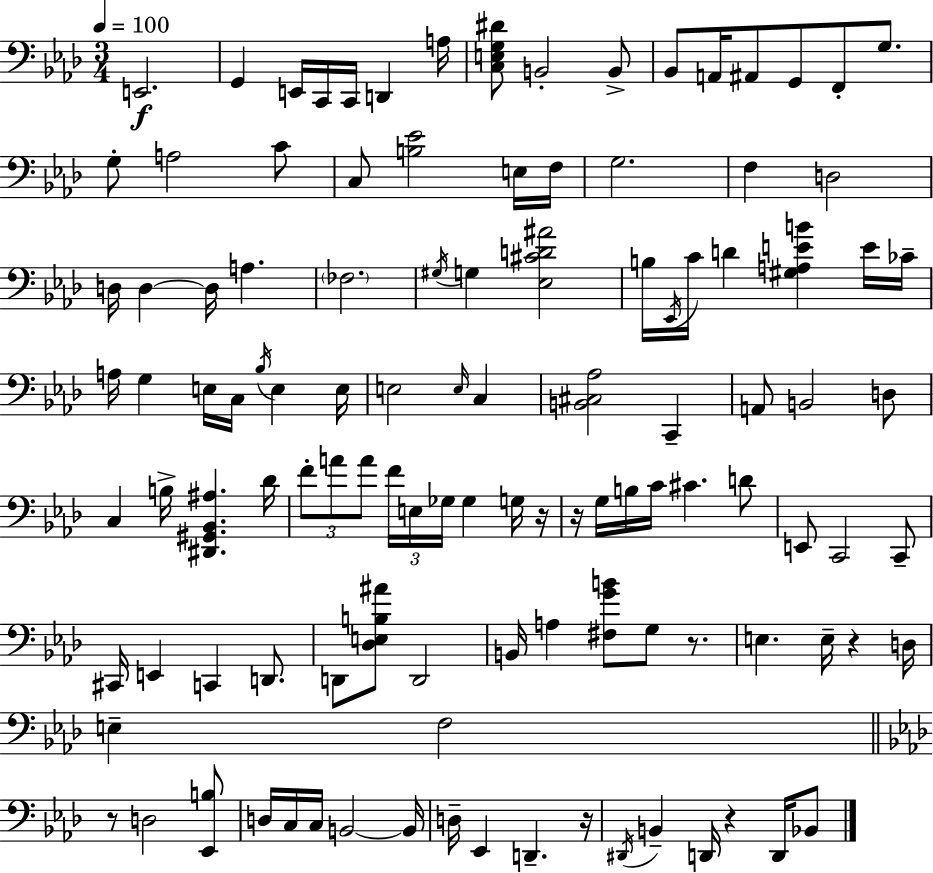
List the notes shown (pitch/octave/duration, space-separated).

E2/h. G2/q E2/s C2/s C2/s D2/q A3/s [C3,E3,G3,D#4]/e B2/h B2/e Bb2/e A2/s A#2/e G2/e F2/e G3/e. G3/e A3/h C4/e C3/e [B3,Eb4]/h E3/s F3/s G3/h. F3/q D3/h D3/s D3/q D3/s A3/q. Fb3/h. {G#3/s} G3/q [Eb3,C#4,D4,A#4]/h B3/s {Eb2/s} C4/s D4/q [G#3,A3,E4,B4]/q E4/s Cb4/s A3/s G3/q E3/s C3/s {Bb3/s} E3/q E3/s E3/h {E3/s} C3/q [B2,C#3,Ab3]/h C2/q A2/e B2/h D3/e C3/q B3/s [D#2,G#2,Bb2,A#3]/q. Db4/s 3(F4/e A4/e A4/e) 3(F4/s E3/s Gb3/s) Gb3/q G3/s R/s R/s G3/s B3/s C4/s C#4/q. D4/e E2/e C2/h C2/e C#2/s E2/q C2/q D2/e. D2/e [Db3,E3,B3,A#4]/e D2/h B2/s A3/q [F#3,G4,B4]/e G3/e R/e. E3/q. E3/s R/q D3/s E3/q F3/h R/e D3/h [Eb2,B3]/e D3/s C3/s C3/s B2/h B2/s D3/s Eb2/q D2/q. R/s {D#2/s} B2/q D2/s R/q D2/s Bb2/e